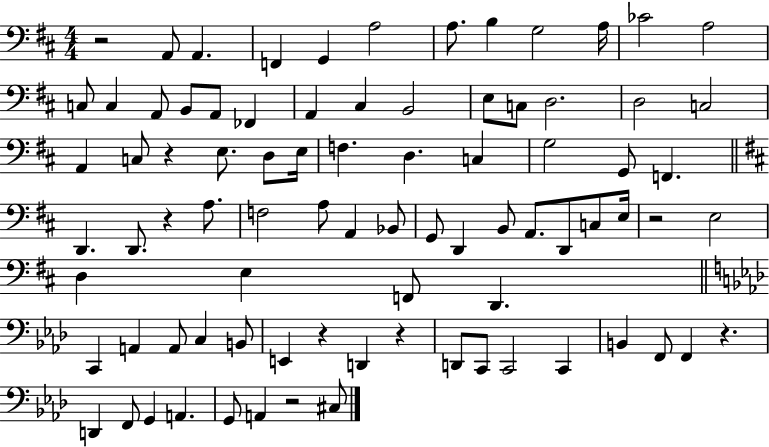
R/h A2/e A2/q. F2/q G2/q A3/h A3/e. B3/q G3/h A3/s Cb4/h A3/h C3/e C3/q A2/e B2/e A2/e Fb2/q A2/q C#3/q B2/h E3/e C3/e D3/h. D3/h C3/h A2/q C3/e R/q E3/e. D3/e E3/s F3/q. D3/q. C3/q G3/h G2/e F2/q. D2/q. D2/e. R/q A3/e. F3/h A3/e A2/q Bb2/e G2/e D2/q B2/e A2/e. D2/e C3/e E3/s R/h E3/h D3/q E3/q F2/e D2/q. C2/q A2/q A2/e C3/q B2/e E2/q R/q D2/q R/q D2/e C2/e C2/h C2/q B2/q F2/e F2/q R/q. D2/q F2/e G2/q A2/q. G2/e A2/q R/h C#3/e